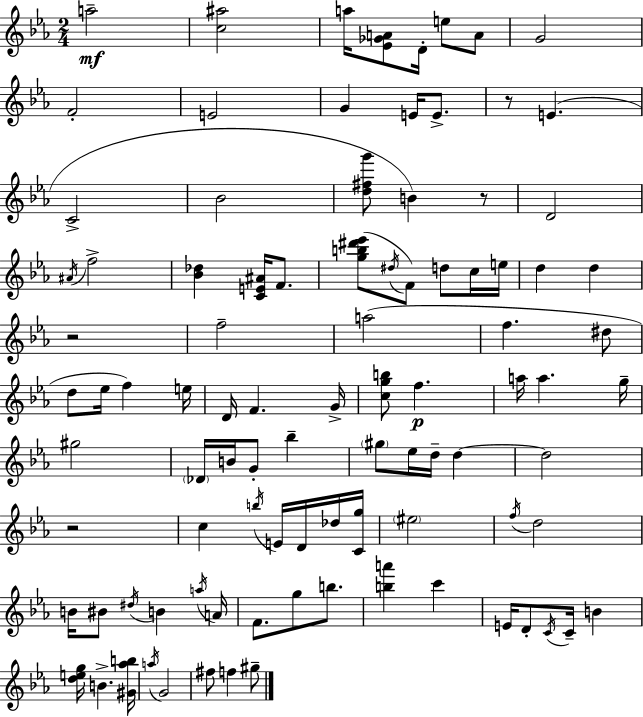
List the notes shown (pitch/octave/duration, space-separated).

A5/h [C5,A#5]/h A5/s [Eb4,Gb4,A4]/e D4/s E5/e A4/e G4/h F4/h E4/h G4/q E4/s E4/e. R/e E4/q. C4/h Bb4/h [D5,F#5,G6]/e B4/q R/e D4/h {A#4/s} F5/h [Bb4,Db5]/q [C4,E4,A#4]/s F4/e. [G5,B5,D#6,Eb6]/e {D#5/s} F4/e D5/e C5/s E5/s D5/q D5/q R/h F5/h A5/h F5/q. D#5/e D5/e Eb5/s F5/q E5/s D4/s F4/q. G4/s [C5,G5,B5]/e F5/q. A5/s A5/q. G5/s G#5/h Db4/s B4/s G4/e Bb5/q G#5/e Eb5/s D5/s D5/q D5/h R/h C5/q {B5/s} E4/s D4/s Db5/s [C4,G5]/s E#5/h {F5/s} D5/h B4/s B#4/e {D#5/s} B4/q {A5/s} A4/s F4/e. G5/e B5/e. [B5,A6]/q C6/q E4/s D4/e {C4/s} C4/s B4/q [D5,E5,G5]/s B4/q. [G#4,Ab5,B5]/s {A5/s} G4/h F#5/e F5/q G#5/e